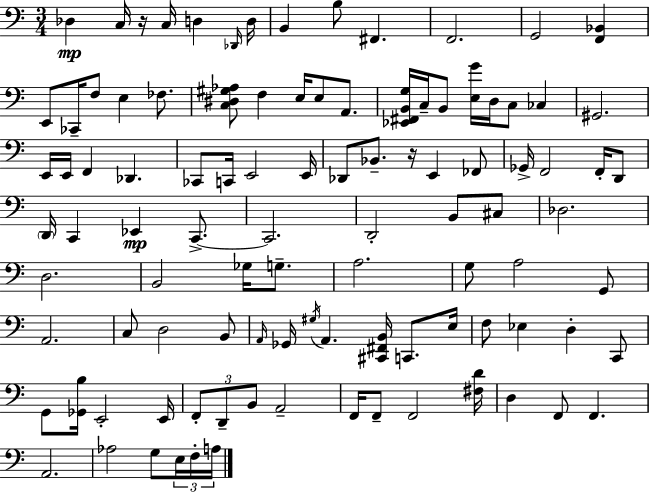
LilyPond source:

{
  \clef bass
  \numericTimeSignature
  \time 3/4
  \key a \minor
  des4\mp c16 r16 c16 d4 \grace { des,16 } d16 | b,4 b8 fis,4. | f,2. | g,2 <f, bes,>4 | \break e,8 ces,16-- f8 e4 fes8. | <c dis gis aes>8 f4 e16 e8 a,8. | <ees, fis, b, g>16 c16-- b,8 <e g'>16 d16 c8 ces4 | gis,2. | \break e,16 e,16 f,4 des,4. | ces,8 c,16 e,2 e,16 | des,8 bes,8.-- r16 e,4 fes,8 | ges,16-> f,2 f,16-. d,8 | \break \parenthesize d,16 c,4 ees,4\mp c,8.->~ | c,2. | d,2-. b,8 cis8 | des2. | \break d2. | b,2 ges16 g8.-- | a2. | g8 a2 g,8 | \break a,2. | c8 d2 b,8 | \grace { a,16 } ges,16 \acciaccatura { gis16 } a,4. <cis, fis, b,>16 c,8. e16 | f8 ees4 d4-. c,8 | \break g,8 <ges, b>16 e,2-. e,16 | \tuplet 3/2 { f,8-. d,8-- b,8 } a,2-- | f,16 f,8-- f,2 <fis d'>16 | d4 f,8 f,4. | \break a,2. | aes2 g8 \tuplet 3/2 { e16 f16-. a16 } | \bar "|."
}